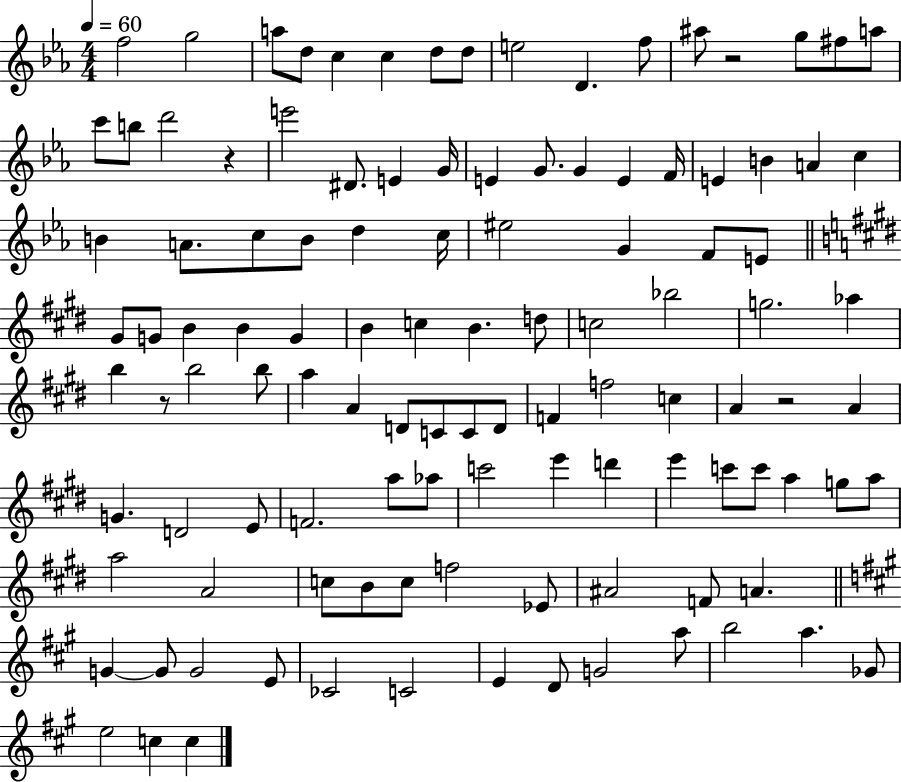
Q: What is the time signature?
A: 4/4